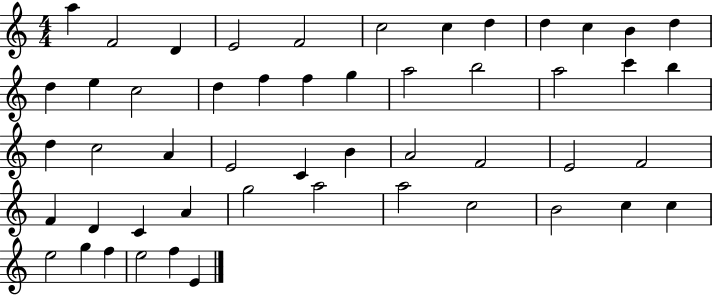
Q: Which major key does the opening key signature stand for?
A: C major